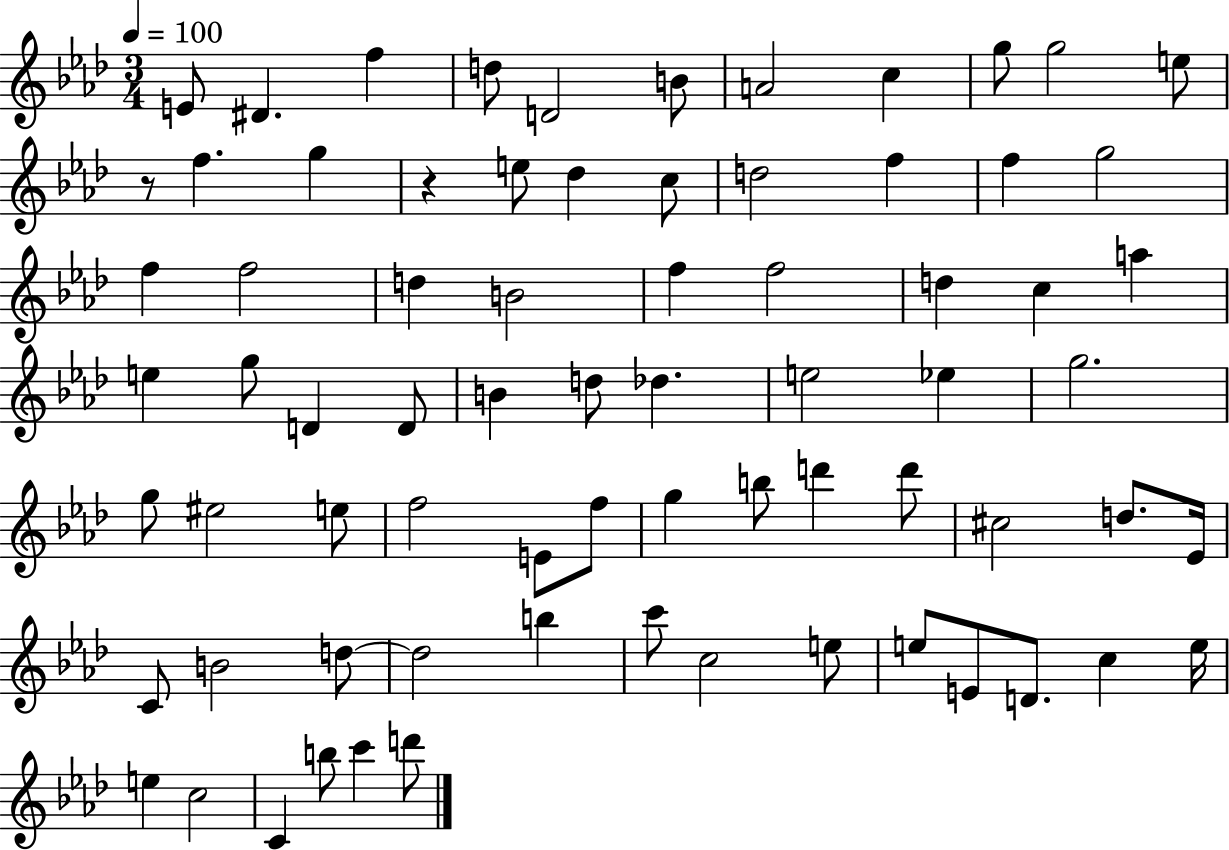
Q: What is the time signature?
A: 3/4